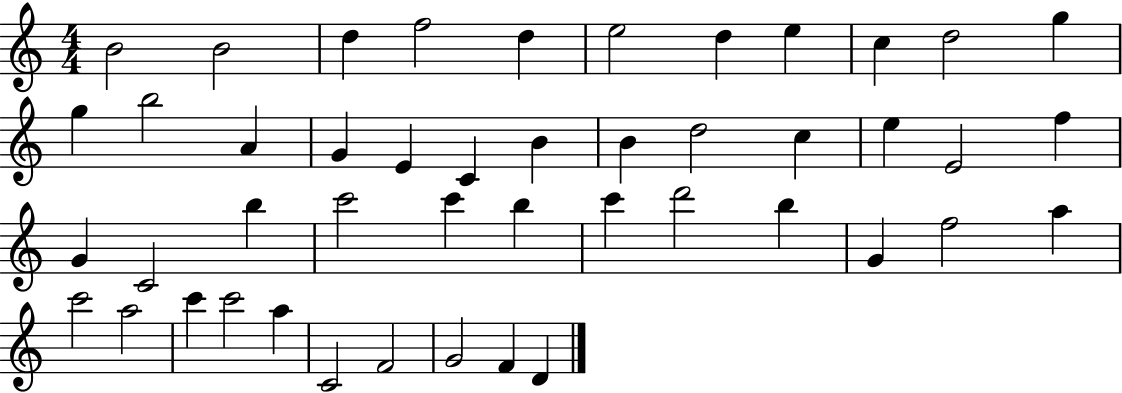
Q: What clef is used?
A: treble